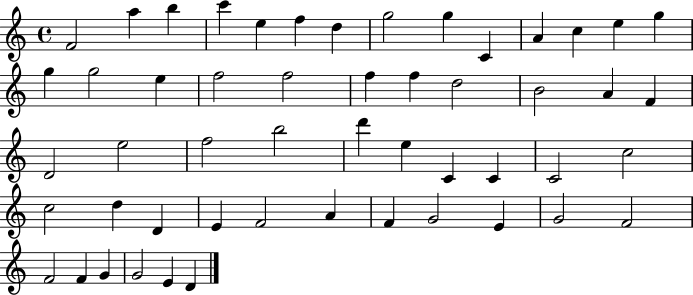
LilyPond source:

{
  \clef treble
  \time 4/4
  \defaultTimeSignature
  \key c \major
  f'2 a''4 b''4 | c'''4 e''4 f''4 d''4 | g''2 g''4 c'4 | a'4 c''4 e''4 g''4 | \break g''4 g''2 e''4 | f''2 f''2 | f''4 f''4 d''2 | b'2 a'4 f'4 | \break d'2 e''2 | f''2 b''2 | d'''4 e''4 c'4 c'4 | c'2 c''2 | \break c''2 d''4 d'4 | e'4 f'2 a'4 | f'4 g'2 e'4 | g'2 f'2 | \break f'2 f'4 g'4 | g'2 e'4 d'4 | \bar "|."
}